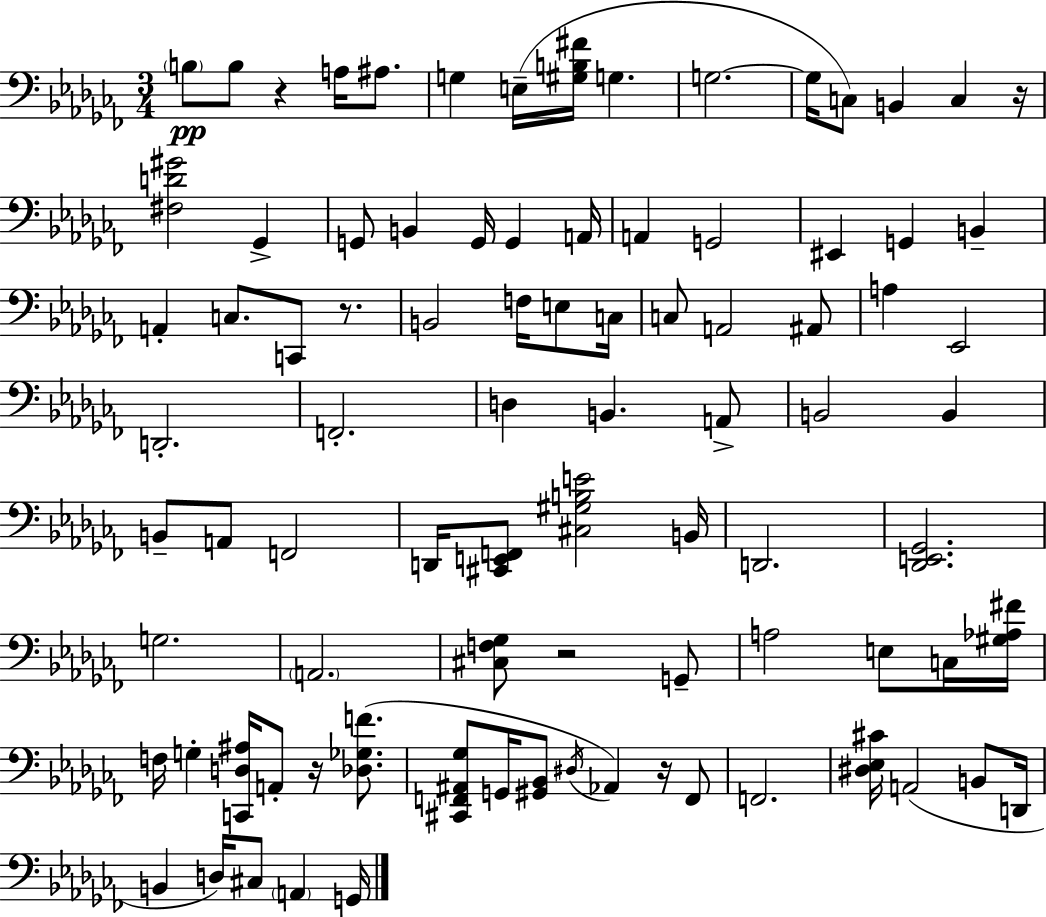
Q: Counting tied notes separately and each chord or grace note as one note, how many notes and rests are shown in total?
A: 88